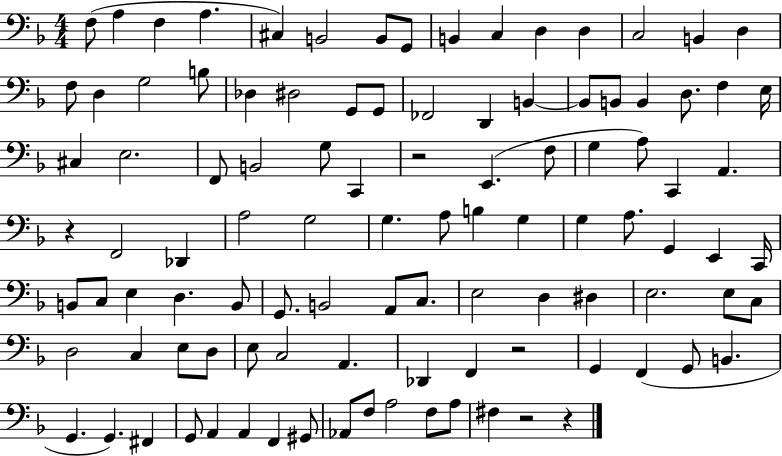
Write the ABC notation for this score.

X:1
T:
M:4/4
L:1/8
K:F clef=bass
(F, A,2 F,2 A,3 | ^C,2) =B,,4 =B,, G,, | =B,,2 C,2 D,2 D,2 | C,4 =B,,2 D,2 |
F, D,2 G,4 =B, | _D,2 ^D,4 G,, G,, | _F,,4 D,,2 =B,,2- | =B,, =B,, =B,,2 D,3/2 F,2 E,/2 |
^C,2 E,6 | F,, =B,,4 G, C,,2 | z4 (E,,3 F, | G,2 A,) C,,2 A,,3 |
z2 F,,4 _D,,2 | A,4 G,4 | G,3 A, =B,2 G,2 | G,2 A,3/2 G,,2 E,,2 C,,/2 |
=B,, C, E,2 D,3 =B,, | G,,3/2 =B,,4 A,, C,3/2 | E,4 D,2 ^D,2 | E,6 E, C, |
D,4 C,2 E, D, | E, C,4 A,,3 | _D,,2 F,,2 z4 | G,,2 (F,,2 G,, =B,,3 |
G,,3 G,,3) ^F,,2 | G,, A,,2 A,,2 F,,2 ^G,, | _A,, F, =A,4 F, =A, | ^F,2 z4 z2 |]